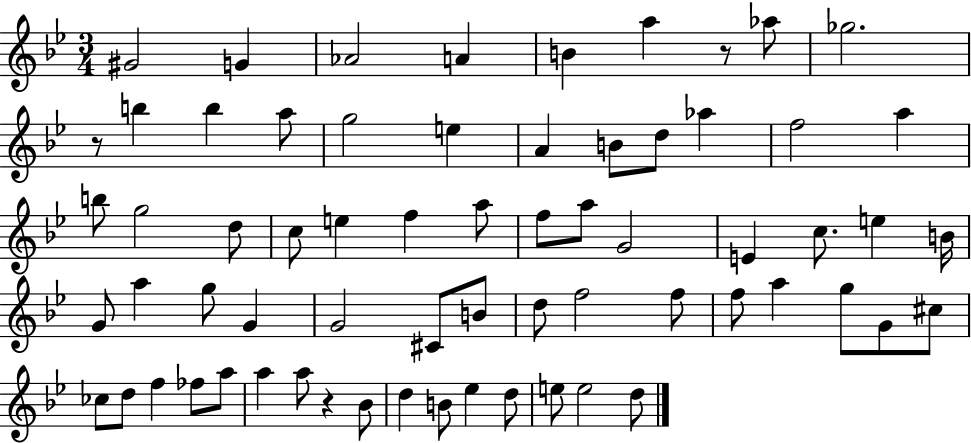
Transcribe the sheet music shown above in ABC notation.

X:1
T:
M:3/4
L:1/8
K:Bb
^G4 =G2 | _A4 =A2 | =B2 a2 z _a | _g6 |
z =b2 =b2 a | g4 =e2 | A2 =B d _a2 | f4 a2 |
=b g4 d | c =e2 f2 a | f a G4 | =E2 c3/2 =e2 =B/2 |
G a2 g G2 | G4 ^C =B | d f4 f | f a2 g G ^c |
_c d f2 _f a | a2 a z2 B | d2 =B e2 d | =e =e4 d |]